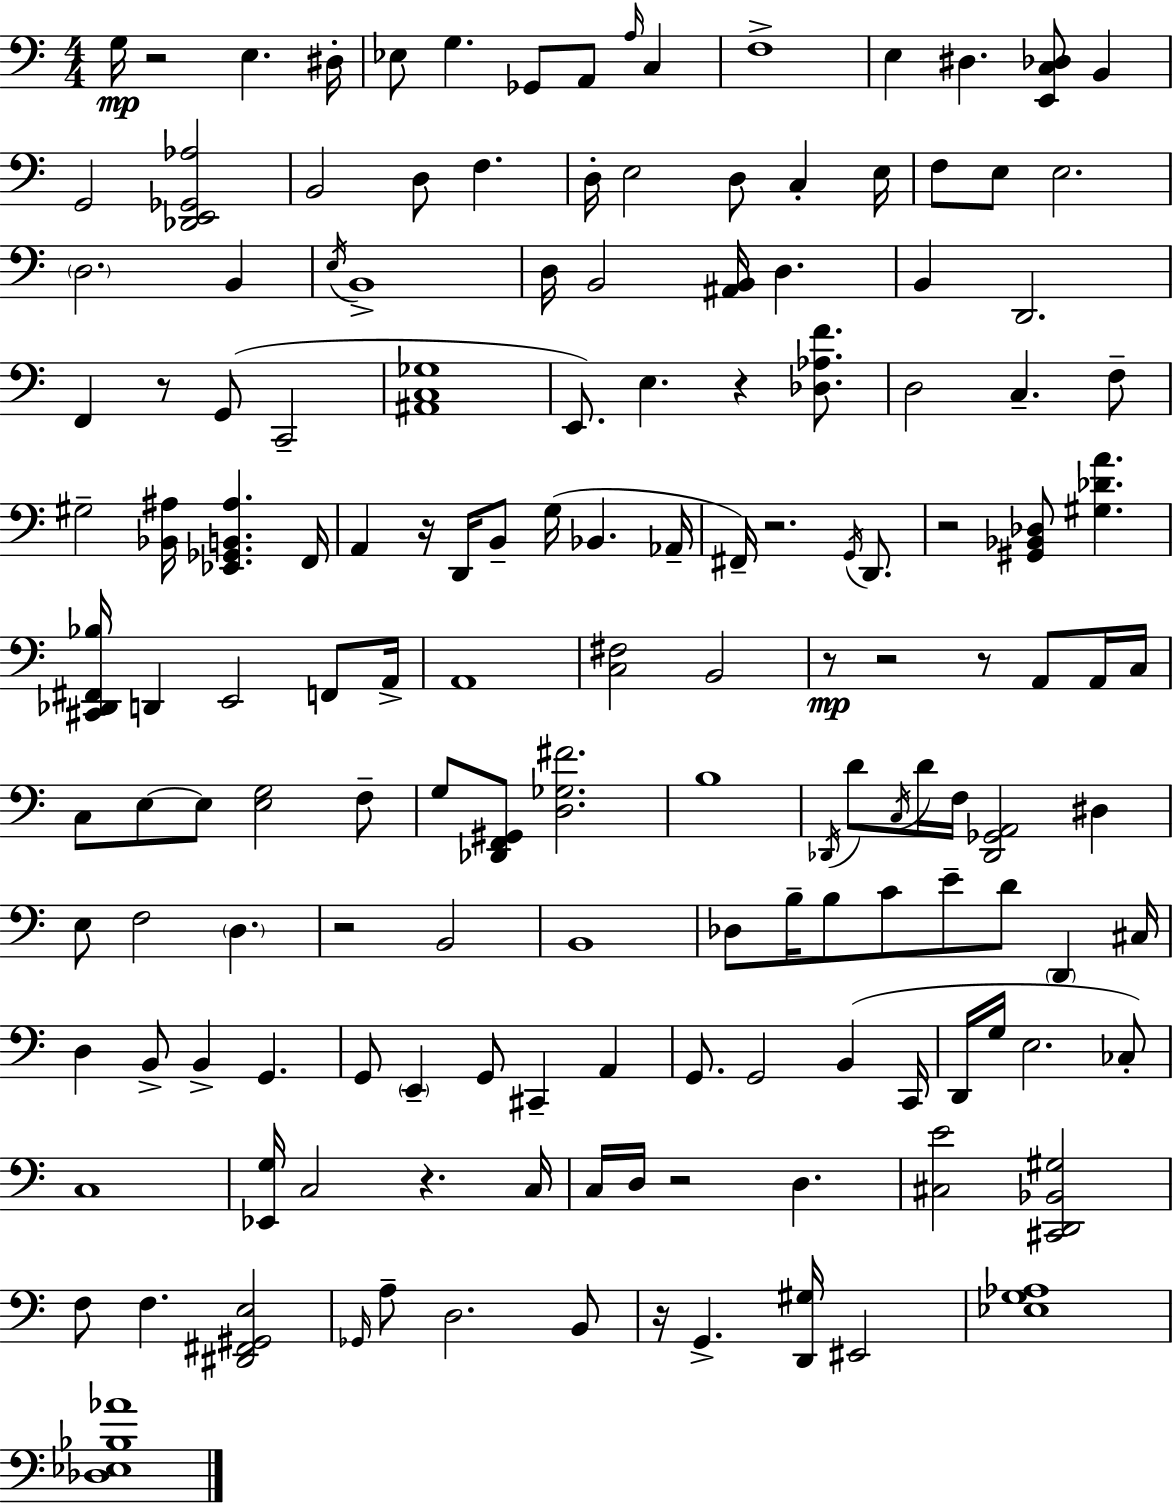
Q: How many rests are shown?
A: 13